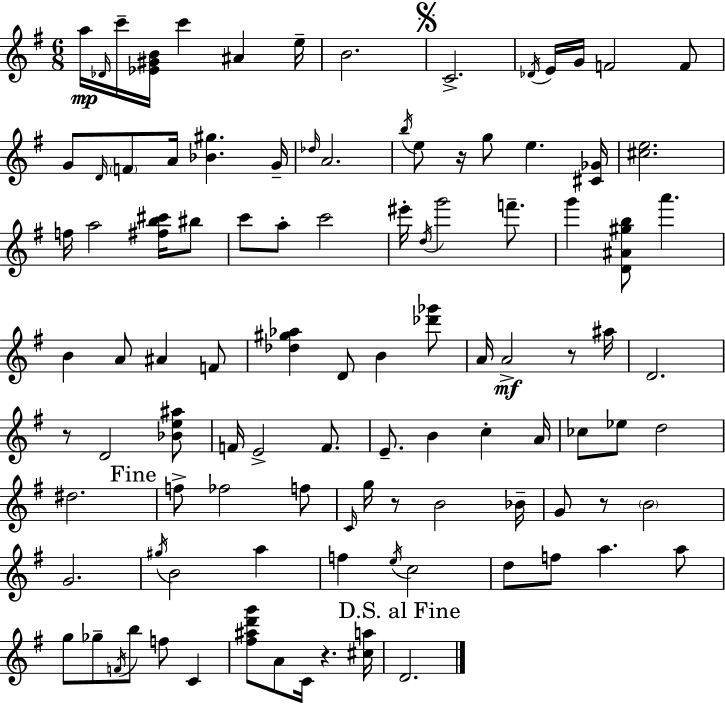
A5/s {Db4/s} C6/s [Eb4,G#4,B4]/s C6/q A#4/q E5/s B4/h. C4/h. {Db4/s} E4/s G4/s F4/h F4/e G4/e {D4/s} F4/e A4/s [Bb4,G#5]/q. G4/s {Db5/s} A4/h. {B5/s} E5/e R/s G5/e E5/q. [C#4,Gb4]/s [C#5,E5]/h. F5/s A5/h [F#5,B5,C#6]/s B#5/e C6/e A5/e C6/h E#6/s {D5/s} G6/h F6/e. G6/q [D4,A#4,G#5,B5]/e A6/q. B4/q A4/e A#4/q F4/e [Db5,G#5,Ab5]/q D4/e B4/q [Db6,Gb6]/e A4/s A4/h R/e A#5/s D4/h. R/e D4/h [Bb4,E5,A#5]/e F4/s E4/h F4/e. E4/e. B4/q C5/q A4/s Cb5/e Eb5/e D5/h D#5/h. F5/e Fb5/h F5/e {C4/s} G5/s R/e B4/h Bb4/s G4/e R/e B4/h G4/h. {G#5/s} B4/h A5/q F5/q {E5/s} C5/h D5/e F5/e A5/q. A5/e G5/e Gb5/e {F4/s} B5/e F5/e C4/q [F#5,A#5,D6,G6]/e A4/e C4/s R/q. [C#5,A5]/s D4/h.